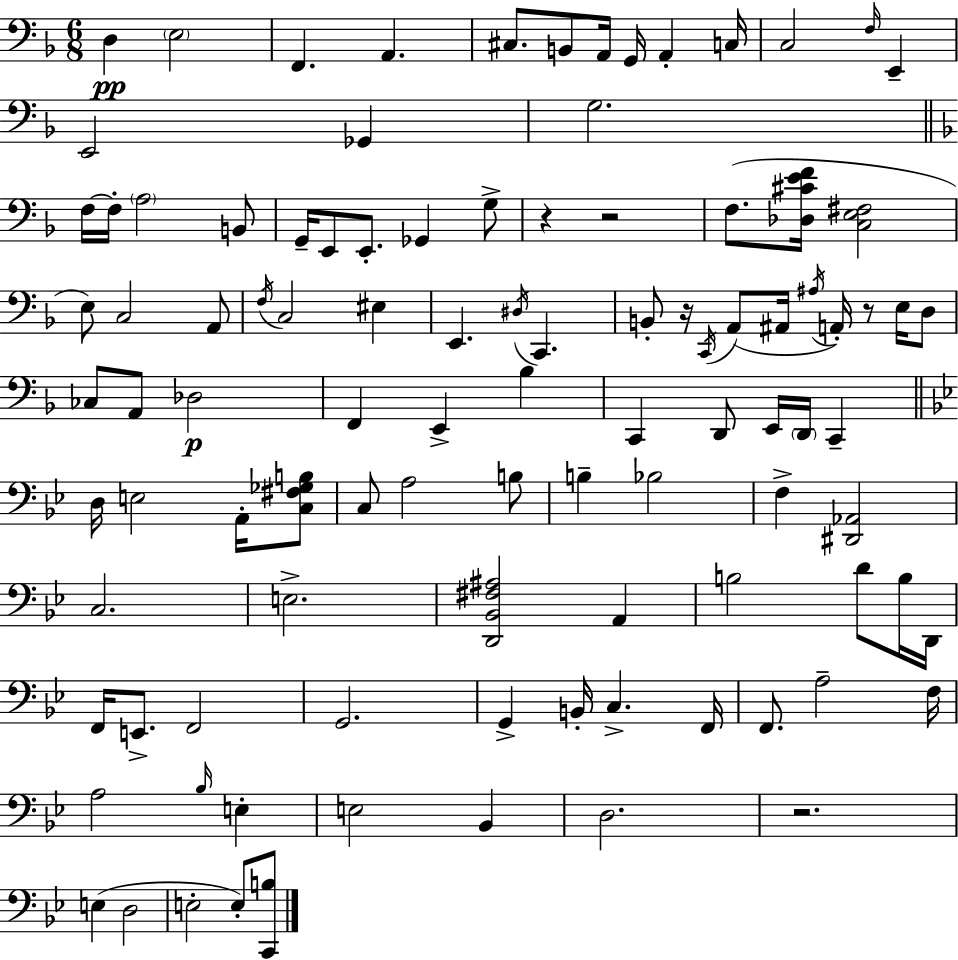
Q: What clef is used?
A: bass